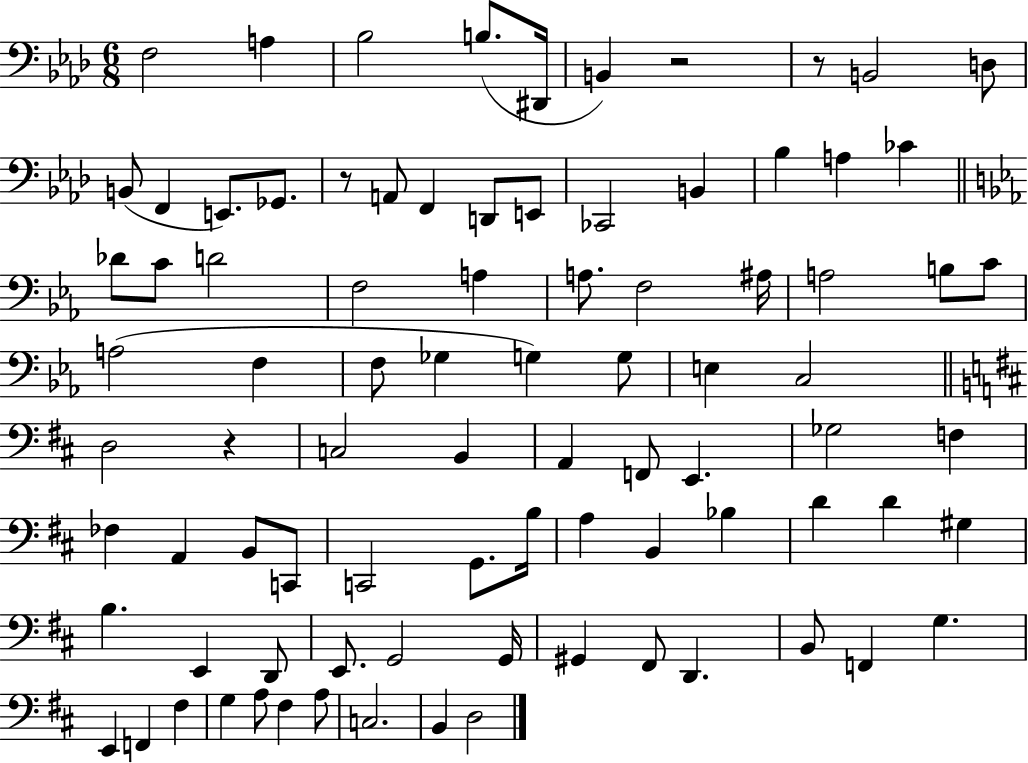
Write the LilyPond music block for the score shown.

{
  \clef bass
  \numericTimeSignature
  \time 6/8
  \key aes \major
  f2 a4 | bes2 b8.( dis,16 | b,4) r2 | r8 b,2 d8 | \break b,8( f,4 e,8.) ges,8. | r8 a,8 f,4 d,8 e,8 | ces,2 b,4 | bes4 a4 ces'4 | \break \bar "||" \break \key ees \major des'8 c'8 d'2 | f2 a4 | a8. f2 ais16 | a2 b8 c'8 | \break a2( f4 | f8 ges4 g4) g8 | e4 c2 | \bar "||" \break \key b \minor d2 r4 | c2 b,4 | a,4 f,8 e,4. | ges2 f4 | \break fes4 a,4 b,8 c,8 | c,2 g,8. b16 | a4 b,4 bes4 | d'4 d'4 gis4 | \break b4. e,4 d,8 | e,8. g,2 g,16 | gis,4 fis,8 d,4. | b,8 f,4 g4. | \break e,4 f,4 fis4 | g4 a8 fis4 a8 | c2. | b,4 d2 | \break \bar "|."
}